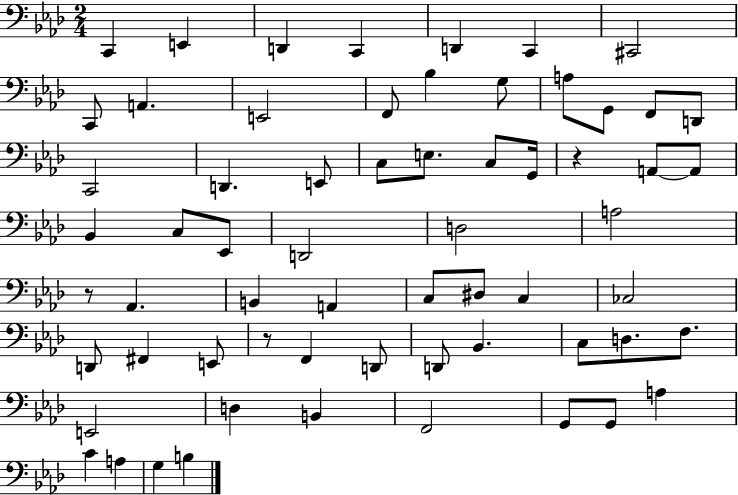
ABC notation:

X:1
T:
M:2/4
L:1/8
K:Ab clef=bass
C,,2 =E,,2 | =D,,2 C,,2 | =D,,2 C,,2 | ^C,,4 |
C,, =A,,3 | =E,,4 | F,, B,2 G, | =A, G,, F,, =D,, |
C,,4 | =D,,3 =E,, | C, =E,3/2 C, G,,/2 | z2 =A,,- =A,, |
B,,2 C, E,, | =D,,4 | =D,4 | =A,4 |
z A,,3 | =B,,2 =A,,2 | C, ^D, C,2 | _C,4 |
=D,, ^F,,2 =E,, | z F,,2 =D,, | =D,, B,,3 | C, =D,3/2 F,3/2 |
=E,,4 | =D,2 =B,,2 | F,,4 | G,, G,, =A,2 |
C2 =A,2 | G,2 =B,2 |]